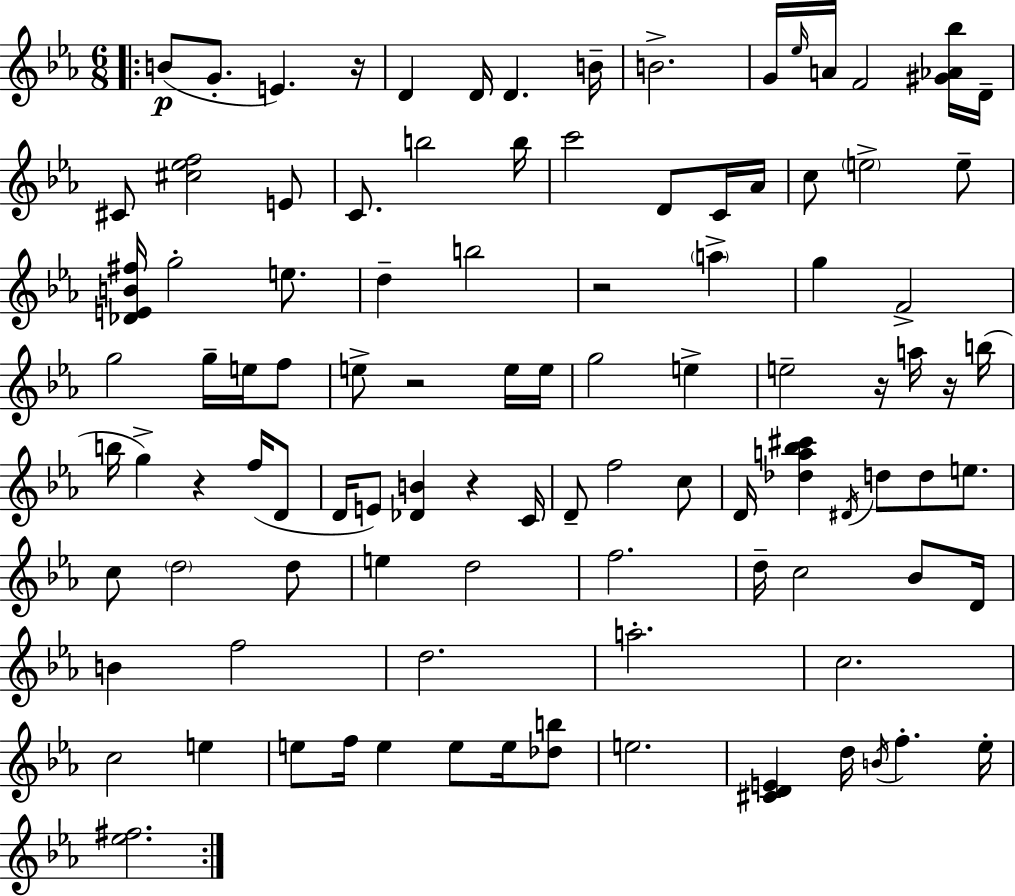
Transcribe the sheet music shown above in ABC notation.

X:1
T:
M:6/8
L:1/8
K:Cm
|: (!p!=B .G3/2 =E3) z/2 | D2 D/2 D3 !tenuto!=B/2 | !accent!=B6 | G/2 {e/2} =A/2 F4 [^G_Ab]/2 !tenuto!D/2 |
^C [^cef]4 =E | C3/2 =b4 =b/2 | c'4 D C/2 A/2 | c !accent!=e4 !tenuto!=e |
[_D=E=B^f]/2 .g4 =e3/2 | !tenuto!d2 =b4 | z4 !accent!=a2 | g2 !accent!F4 |
g4 !tenuto!g/2 =e/2 f | !accent!=e z4 =e/2 =e/2 | g4 !accent!=e2 | !tenuto!=e4 z/2 =a/2 z/2 (=b/2 |
=b/2 !accent!g2) z2 (f/2 D | D/2 =E) [_D=B]2 z2 C/2 | !tenuto!D f4 c | D/2 [_d=ab^c']2 {/^D/2} =d =d =e3/2 |
c d4 d | =e2 d4 | f6 | !tenuto!d/2 c4 B D/2 |
=B2 f4 | d6 | .=a6 | c6 |
c4 =e2 | =e f/2 =e2 =e =e/2 [_d=b] | =e6 | [^CD=E]2 d/2 {/=B/2} .f3 ._e/2 |
[e^f]6 :|